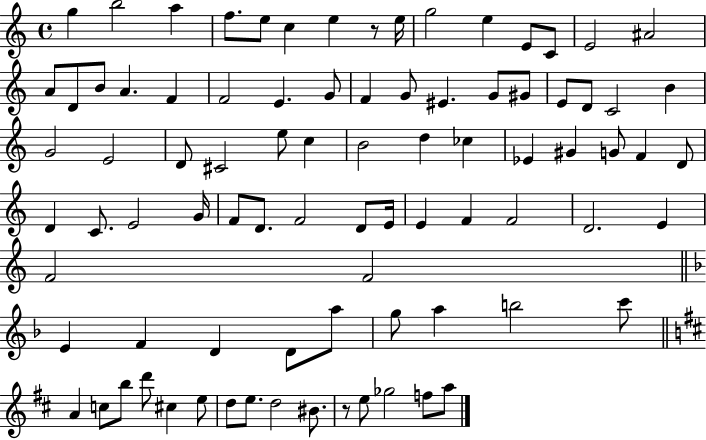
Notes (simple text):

G5/q B5/h A5/q F5/e. E5/e C5/q E5/q R/e E5/s G5/h E5/q E4/e C4/e E4/h A#4/h A4/e D4/e B4/e A4/q. F4/q F4/h E4/q. G4/e F4/q G4/e E#4/q. G4/e G#4/e E4/e D4/e C4/h B4/q G4/h E4/h D4/e C#4/h E5/e C5/q B4/h D5/q Cb5/q Eb4/q G#4/q G4/e F4/q D4/e D4/q C4/e. E4/h G4/s F4/e D4/e. F4/h D4/e E4/s E4/q F4/q F4/h D4/h. E4/q F4/h F4/h E4/q F4/q D4/q D4/e A5/e G5/e A5/q B5/h C6/e A4/q C5/e B5/e D6/e C#5/q E5/e D5/e E5/e. D5/h B#4/e. R/e E5/e Gb5/h F5/e A5/e